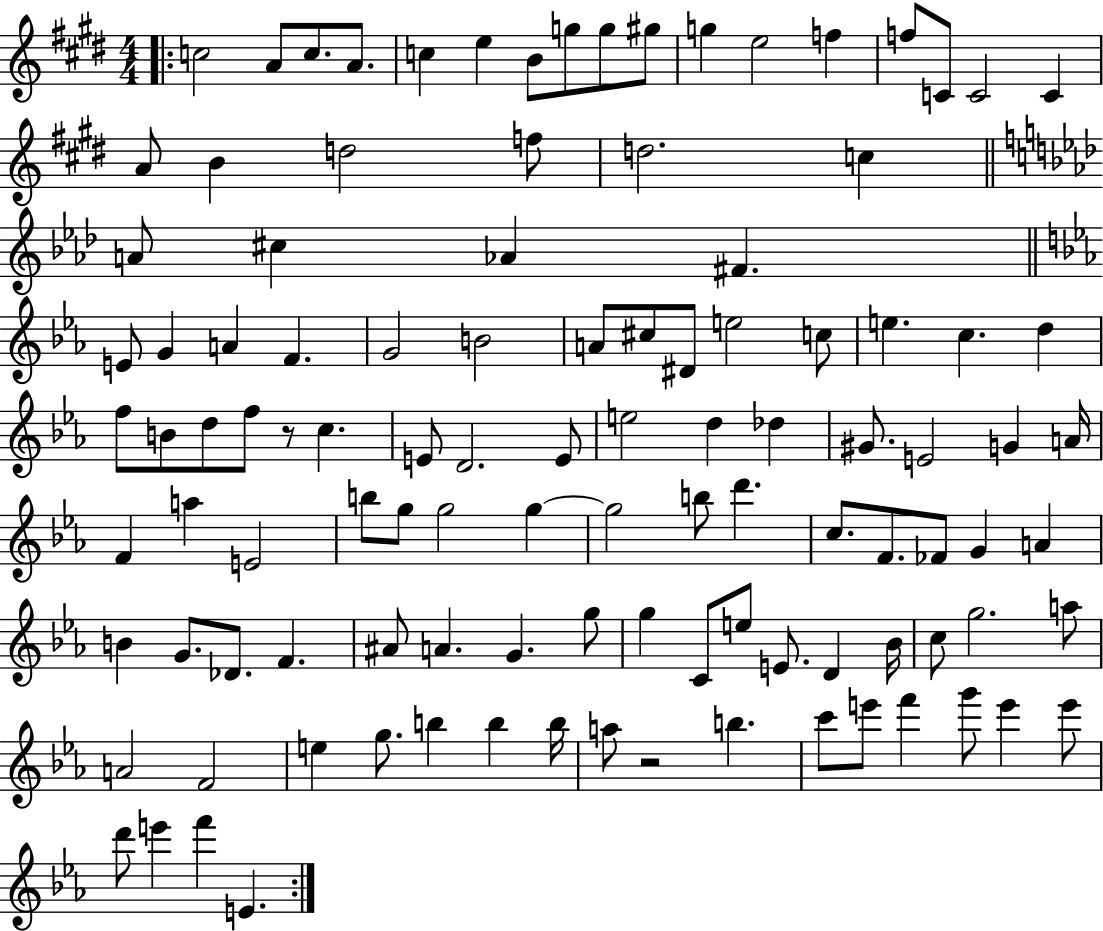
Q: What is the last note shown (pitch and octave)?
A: E4